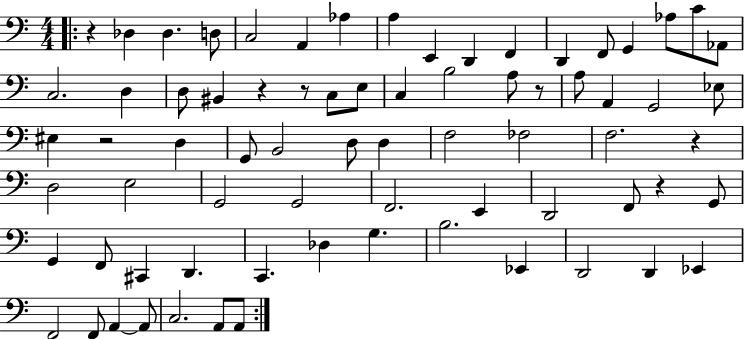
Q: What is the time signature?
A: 4/4